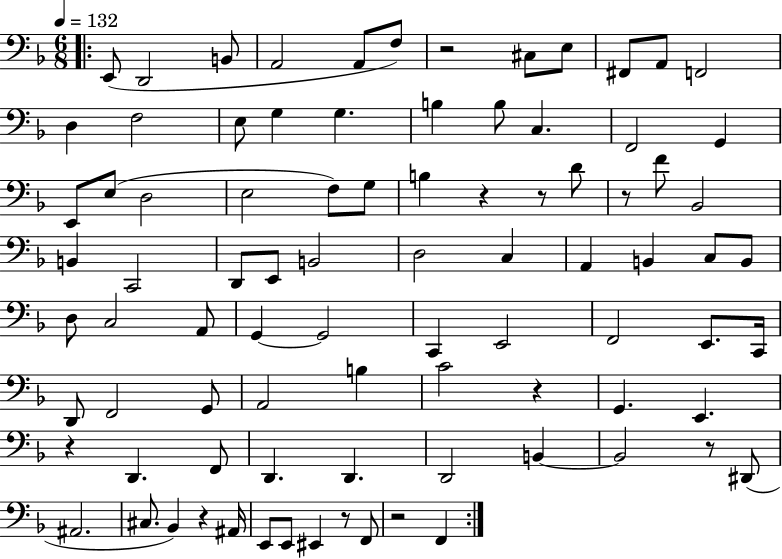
{
  \clef bass
  \numericTimeSignature
  \time 6/8
  \key f \major
  \tempo 4 = 132
  \repeat volta 2 { \bar ".|:" e,8( d,2 b,8 | a,2 a,8 f8) | r2 cis8 e8 | fis,8 a,8 f,2 | \break d4 f2 | e8 g4 g4. | b4 b8 c4. | f,2 g,4 | \break e,8 e8( d2 | e2 f8) g8 | b4 r4 r8 d'8 | r8 f'8 bes,2 | \break b,4 c,2 | d,8 e,8 b,2 | d2 c4 | a,4 b,4 c8 b,8 | \break d8 c2 a,8 | g,4~ g,2 | c,4 e,2 | f,2 e,8. c,16 | \break d,8 f,2 g,8 | a,2 b4 | c'2 r4 | g,4. e,4. | \break r4 d,4. f,8 | d,4. d,4. | d,2 b,4~ | b,2 r8 dis,8( | \break ais,2. | cis8. bes,4) r4 ais,16 | e,8 e,8 eis,4 r8 f,8 | r2 f,4 | \break }
}